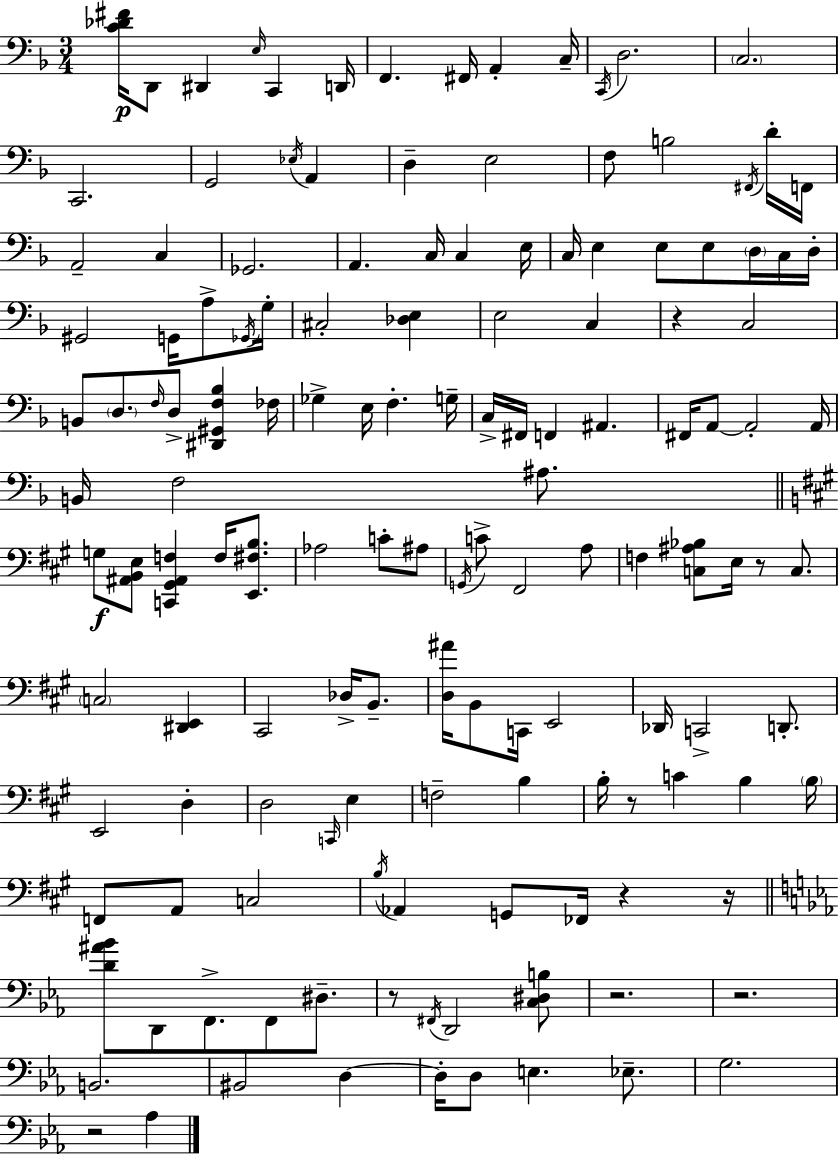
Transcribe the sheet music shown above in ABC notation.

X:1
T:
M:3/4
L:1/8
K:F clef=bass
!p![C_D^F]/2 =D,, ^D,,2 {E,/2} C,,2 =D,,/2 | F,,3 ^F,,/2 .A,,2 !tenuto!C,/2 | {/C,,/2} D,6 | C,6 |
C,,6 | G,,4 {/_E,/2} A,,2 | !tenuto!D,2 E,4 | F, =B,4 {/^F,,/2} .D/2 =F,,/2 |
!tenuto!A,,4 C,2 | _G,,6 | A,,3 C,/2 C,2 E,/2 | C,/2 E,2 E, E, D,/2 C,/2 .D,/2 |
^G,,4 =G,,/2 !accent!A, {/_G,,/2} .=G,/2 | .^C,4 [_D,E,]2 | E,4 C,2 | z2 C,4 |
=B,, D,3/2 {F,/2} !accent!D, [^D,,^G,,F,_B,]2 _F,/2 | !accent!_G,2 E,/2 .F,3 !tenuto!=G,/2 | !accent!C,/2 ^F,,/2 =F,,2 ^A,,3 | ^F,,/2 A,,- .A,,4 A,,/2 |
=B,,/2 F,4 ^A,3/2 ||
K:A clef=bass
!f!=G, [^A,,B,,E,] [=C,,^G,,^A,,=F,]2 =F,/2 [E,,^F,B,]3/2 | _A,4 .=C ^A, | {/=G,,/2} !accent!=C F,,4 A, | =F,2 [=C,^A,_B,] E,/2 z =C,3/2 |
=C,4 [^D,,E,,]2 | C,,4 !accent!_D,/2 !tenuto!B,,3/2 | [D,^A]/2 B,, =C,,/2 E,,4 | _D,,/2 !accent!=C,,4 .=D,,3/2 |
E,,4 .D,2 | D,4 {=C,,/2} E,2 | !tenuto!=F,4 B,2 | .B,/2 z =C2 B,2 B,/2 |
=F,, A,, =C,4 | {/B,/2} _A,,2 =G,, _F,,/2 z2 z/2 ||
K:Cm clef=bass
[D^AB] D,, !accent!F,,3/2 F,, !tenuto!^D,3/2 | z {/^F,,/2} D,,4 [C,^D,=B,] | z6 | z6 |
=B,,6 | ^B,,4 D,2- | .D,/2 D, =E,3 !tenuto!_E,3/2 | G,6 |
z4 A,2 |]